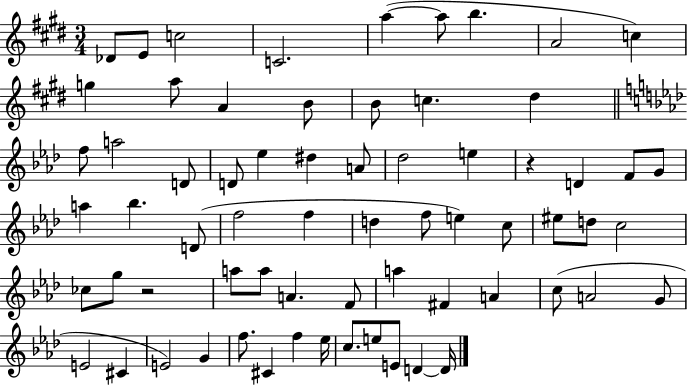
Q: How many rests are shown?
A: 2